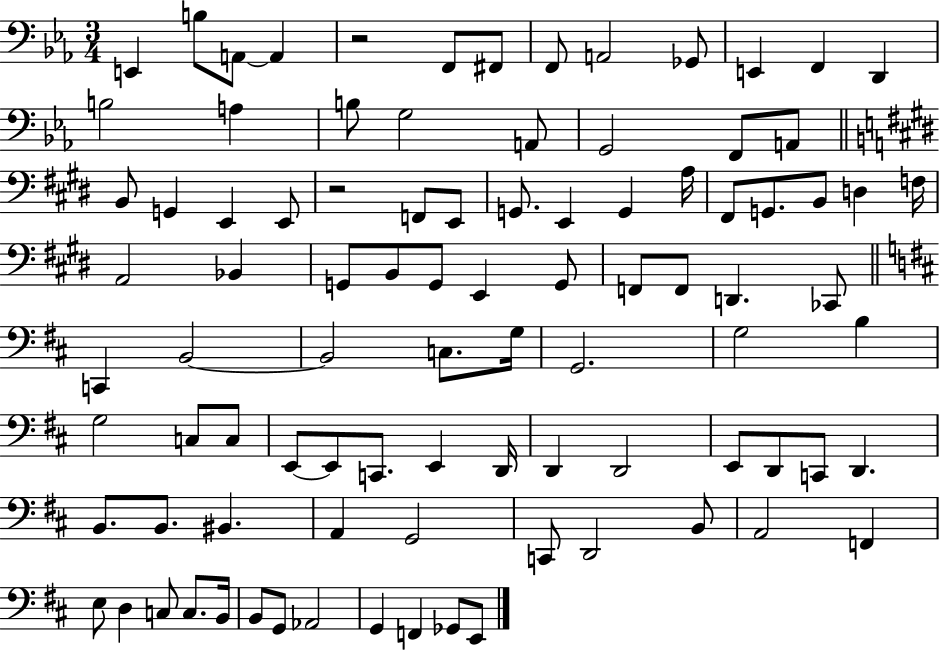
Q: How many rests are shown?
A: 2